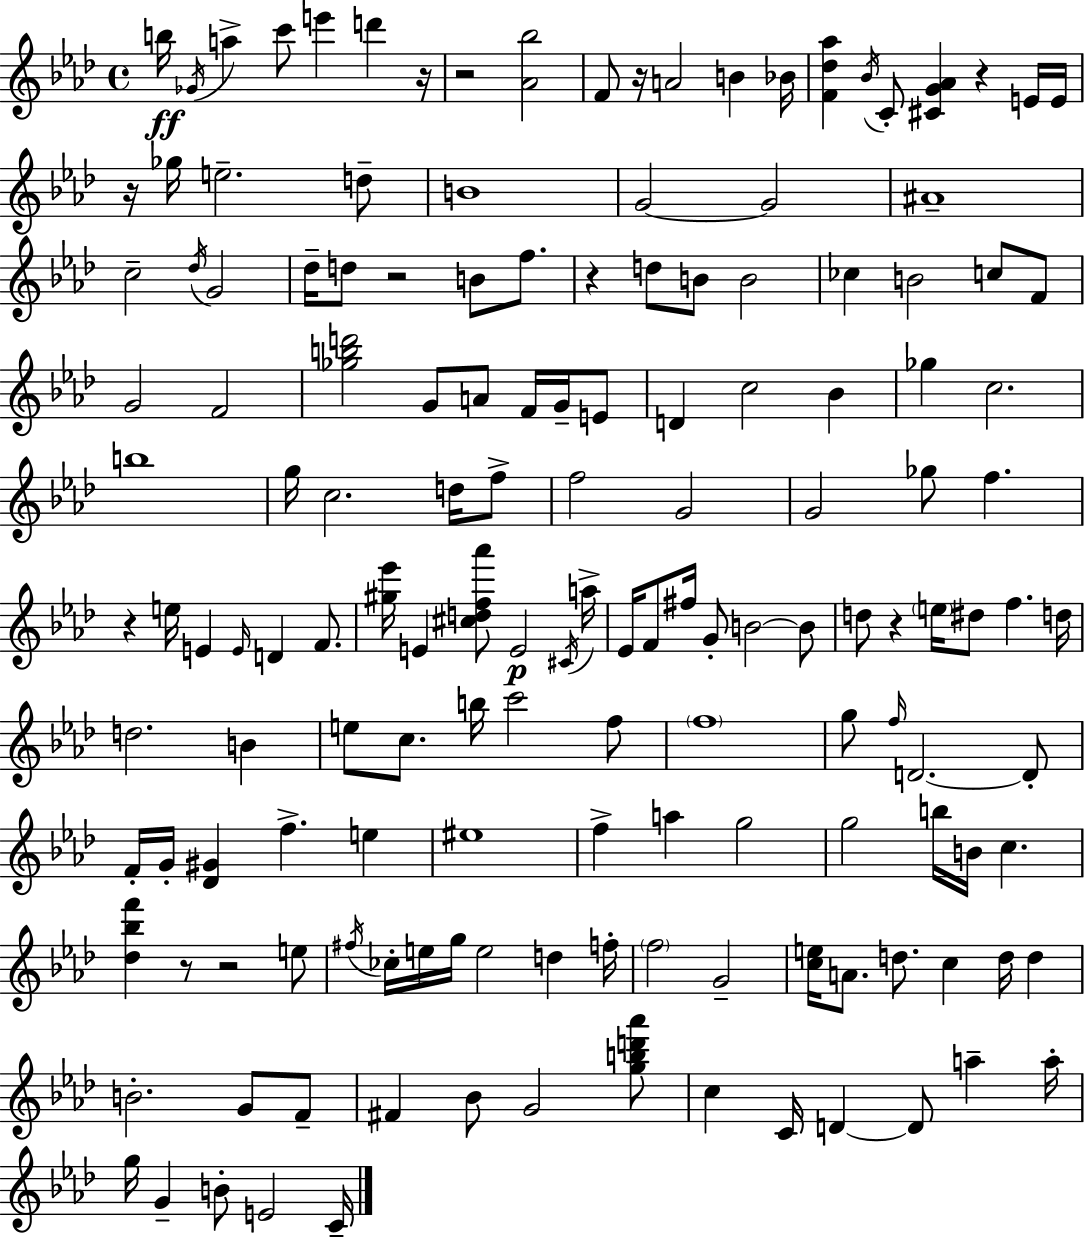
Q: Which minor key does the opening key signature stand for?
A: F minor